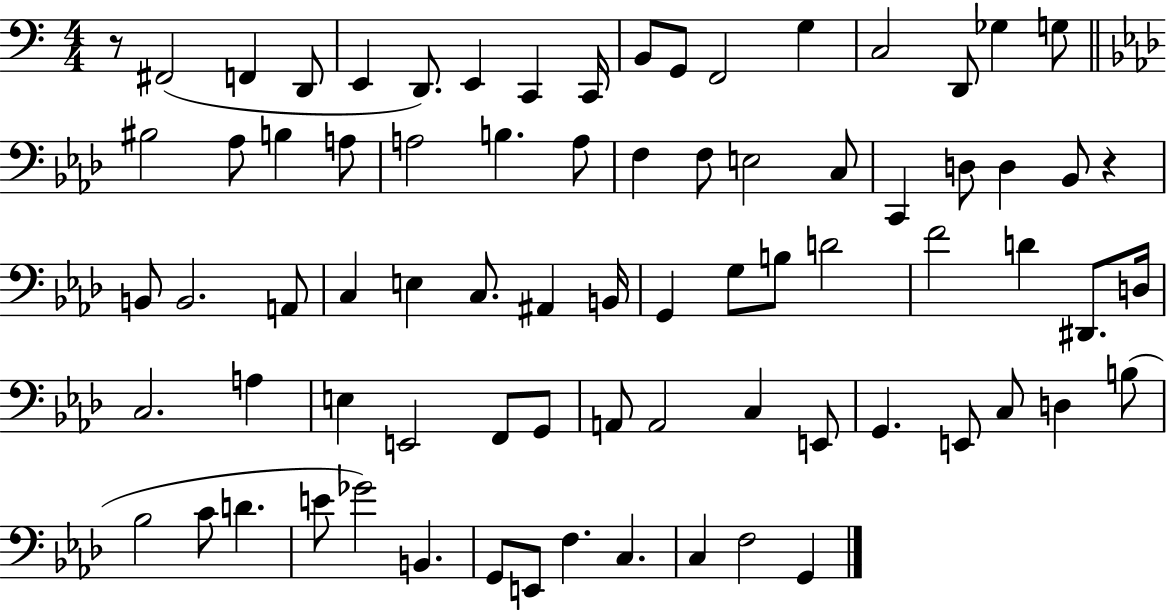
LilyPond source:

{
  \clef bass
  \numericTimeSignature
  \time 4/4
  \key c \major
  r8 fis,2( f,4 d,8 | e,4 d,8.) e,4 c,4 c,16 | b,8 g,8 f,2 g4 | c2 d,8 ges4 g8 | \break \bar "||" \break \key aes \major bis2 aes8 b4 a8 | a2 b4. a8 | f4 f8 e2 c8 | c,4 d8 d4 bes,8 r4 | \break b,8 b,2. a,8 | c4 e4 c8. ais,4 b,16 | g,4 g8 b8 d'2 | f'2 d'4 dis,8. d16 | \break c2. a4 | e4 e,2 f,8 g,8 | a,8 a,2 c4 e,8 | g,4. e,8 c8 d4 b8( | \break bes2 c'8 d'4. | e'8 ges'2) b,4. | g,8 e,8 f4. c4. | c4 f2 g,4 | \break \bar "|."
}